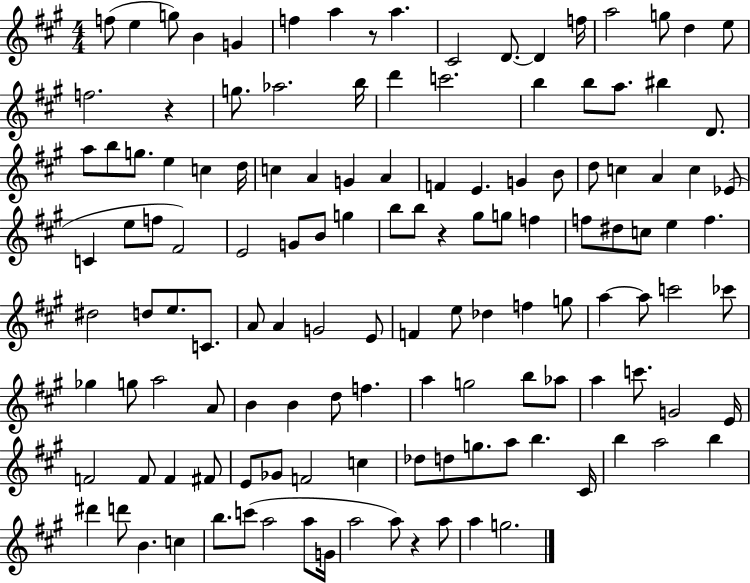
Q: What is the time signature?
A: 4/4